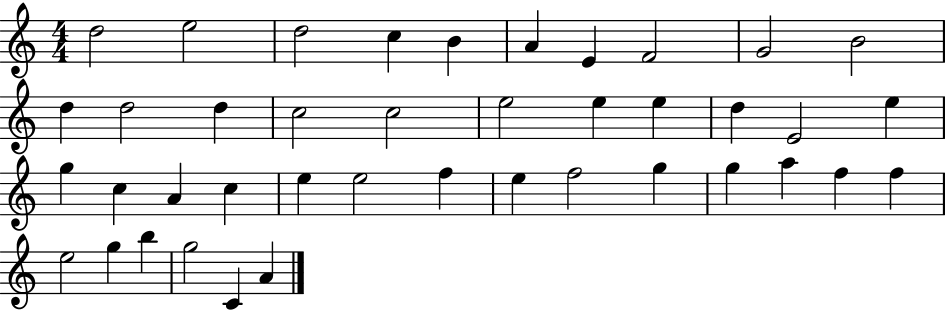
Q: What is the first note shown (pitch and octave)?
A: D5